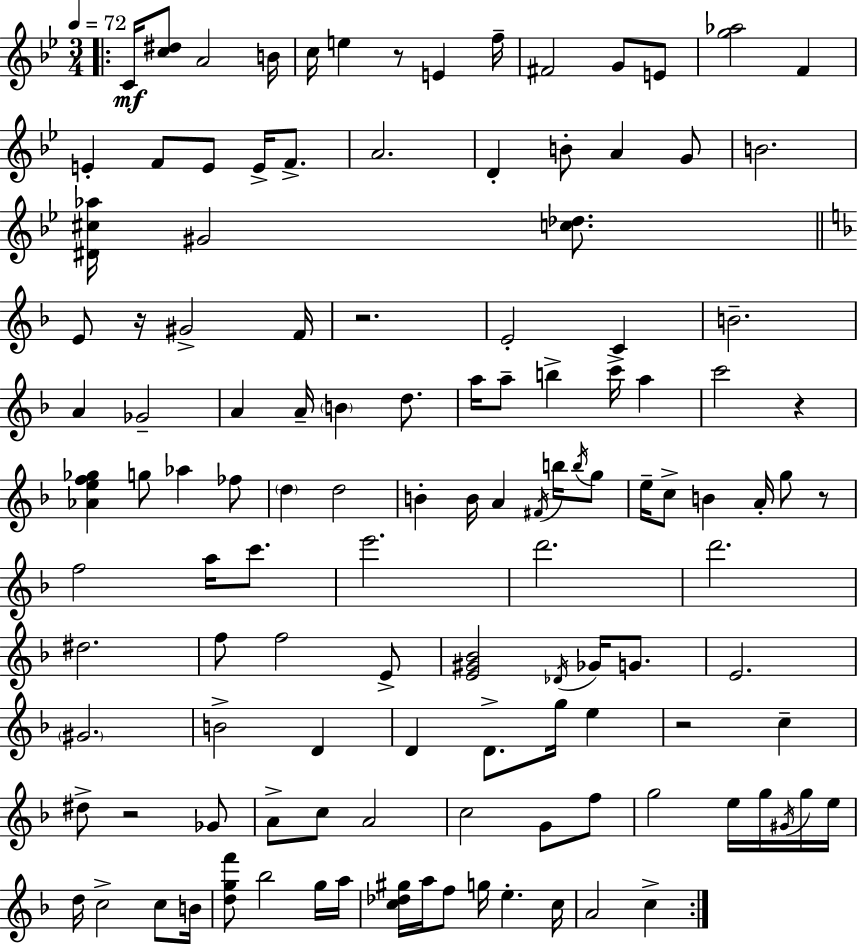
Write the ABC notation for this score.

X:1
T:
M:3/4
L:1/8
Q:1/4=72
K:Gm
|: !mf!C/2 [c^d] A4 =B/2 | c/2 =e2 z =E2 !tenuto!f/2 | ^F4 G =E | [g_a]4 F2 |
.=E2 F =E !accent!=E/2 !accent!F3/2 | A6 | .D2 .=B A2 G | =B6 |
[^D^c_a]/2 ^G4 [=c_d]3/2 ||
K:F
E z/2 !accent!^G4 F/2 | z6 | .E4 C2 | !tenuto!=B6 |
A2 !tenuto!_G4 | A2 !tenuto!A/2 =B2 d3/2 | a/2 !tenuto!a !accent!=b2 !accent!c'/2 a2 | c'4 z2 |
[_Aef_g]2 =g _a2 _f | d2 d4 | .=B2 =B/2 A2 {/^F/2} =b/2 {/=b/2} g | !tenuto!e/2 !accent!c =B2 .A/2 g z |
f4 a/2 c'3/2 | e'6 | d'6 | d'6 |
^d6 | f f4 !accent!E | [E^GB]4 {/_D/2} _G/2 =G3/2 | E6 |
^G6 | !accent!=B4 D2 | D2 !accent!D3/2 g/2 e2 | z4 !tenuto!c2 |
!accent!^d z4 _G | !accent!A c A4 | c4 G f | g4 e/2 g/2 {/^G/2} =g/2 e/2 |
d/2 !accent!c4 c =B/2 | [dgf'] b4 g/2 a/2 | [c_d^g]/2 a/2 f =g/2 .e3 c/2 | A4 !accent!c2 :|